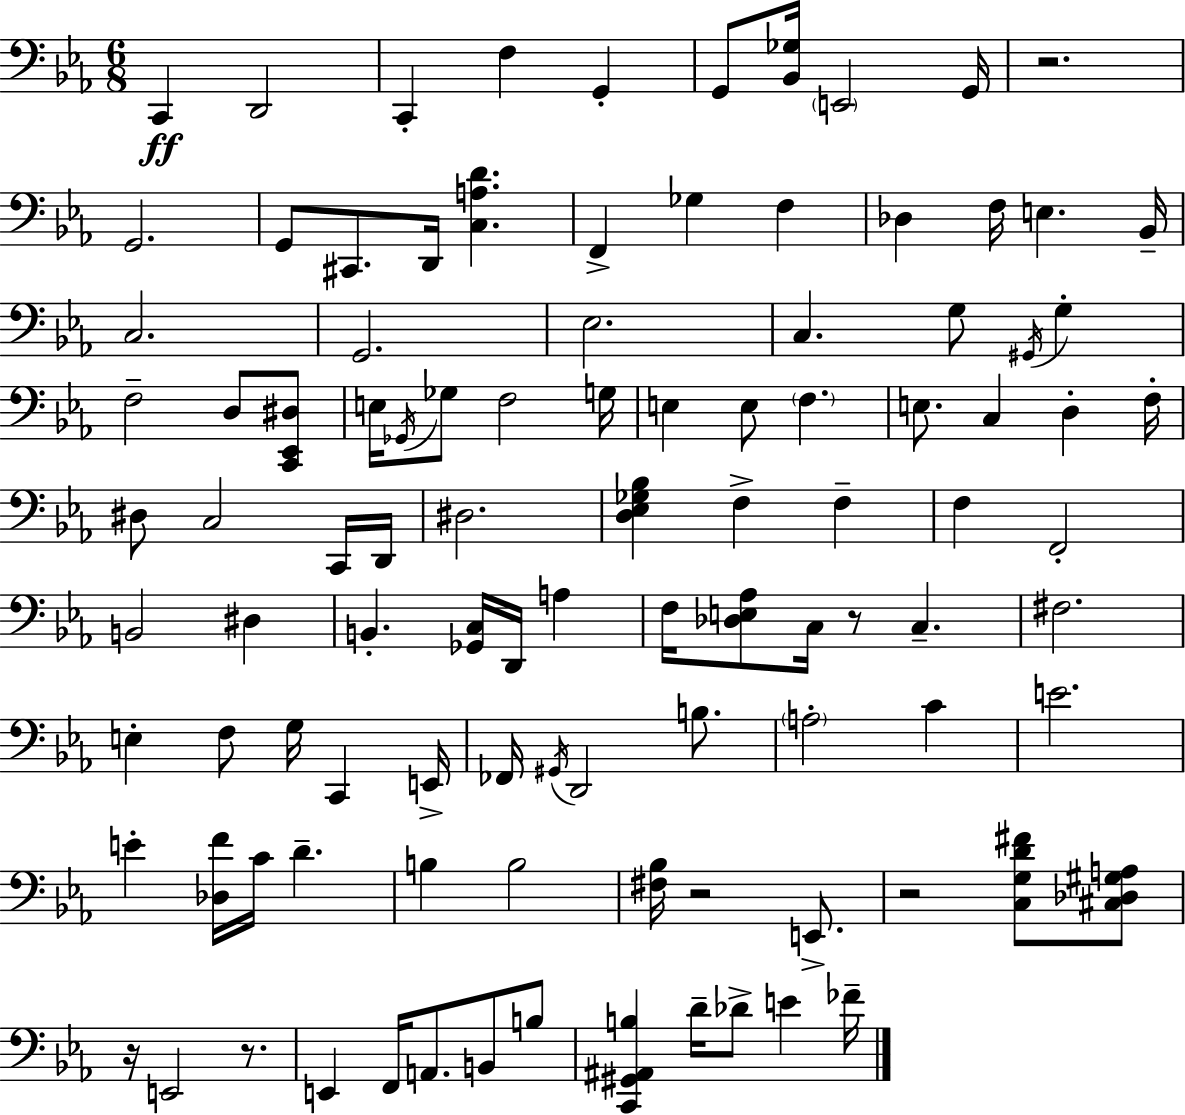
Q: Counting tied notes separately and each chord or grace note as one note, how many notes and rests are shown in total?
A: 103